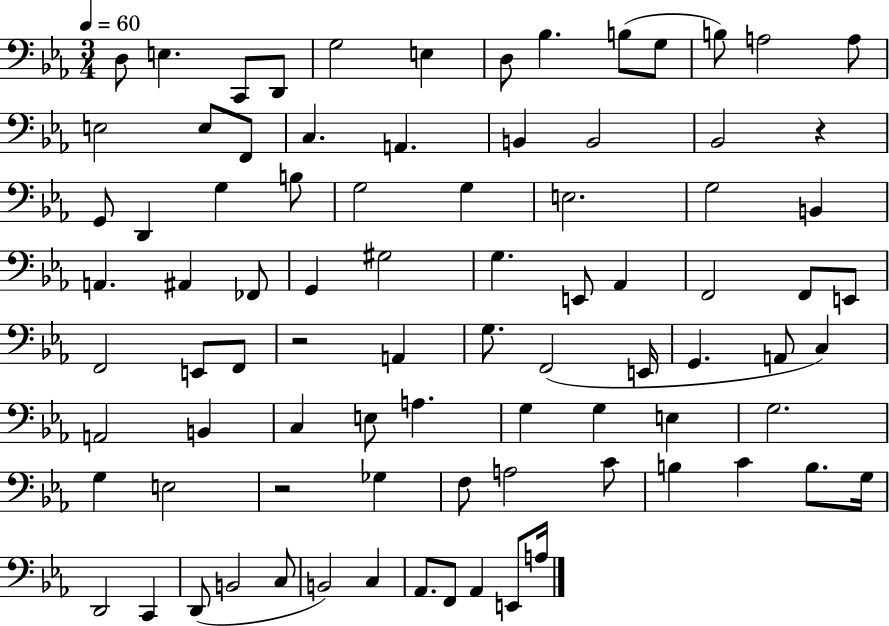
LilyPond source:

{
  \clef bass
  \numericTimeSignature
  \time 3/4
  \key ees \major
  \tempo 4 = 60
  d8 e4. c,8 d,8 | g2 e4 | d8 bes4. b8( g8 | b8) a2 a8 | \break e2 e8 f,8 | c4. a,4. | b,4 b,2 | bes,2 r4 | \break g,8 d,4 g4 b8 | g2 g4 | e2. | g2 b,4 | \break a,4. ais,4 fes,8 | g,4 gis2 | g4. e,8 aes,4 | f,2 f,8 e,8 | \break f,2 e,8 f,8 | r2 a,4 | g8. f,2( e,16 | g,4. a,8 c4) | \break a,2 b,4 | c4 e8 a4. | g4 g4 e4 | g2. | \break g4 e2 | r2 ges4 | f8 a2 c'8 | b4 c'4 b8. g16 | \break d,2 c,4 | d,8( b,2 c8 | b,2) c4 | aes,8. f,8 aes,4 e,8 a16 | \break \bar "|."
}